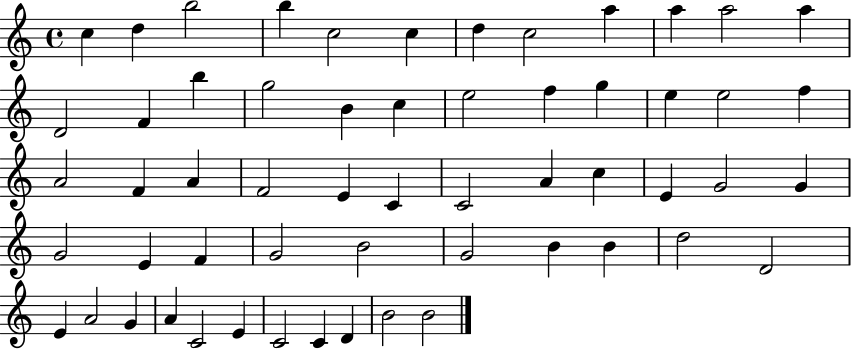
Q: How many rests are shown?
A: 0